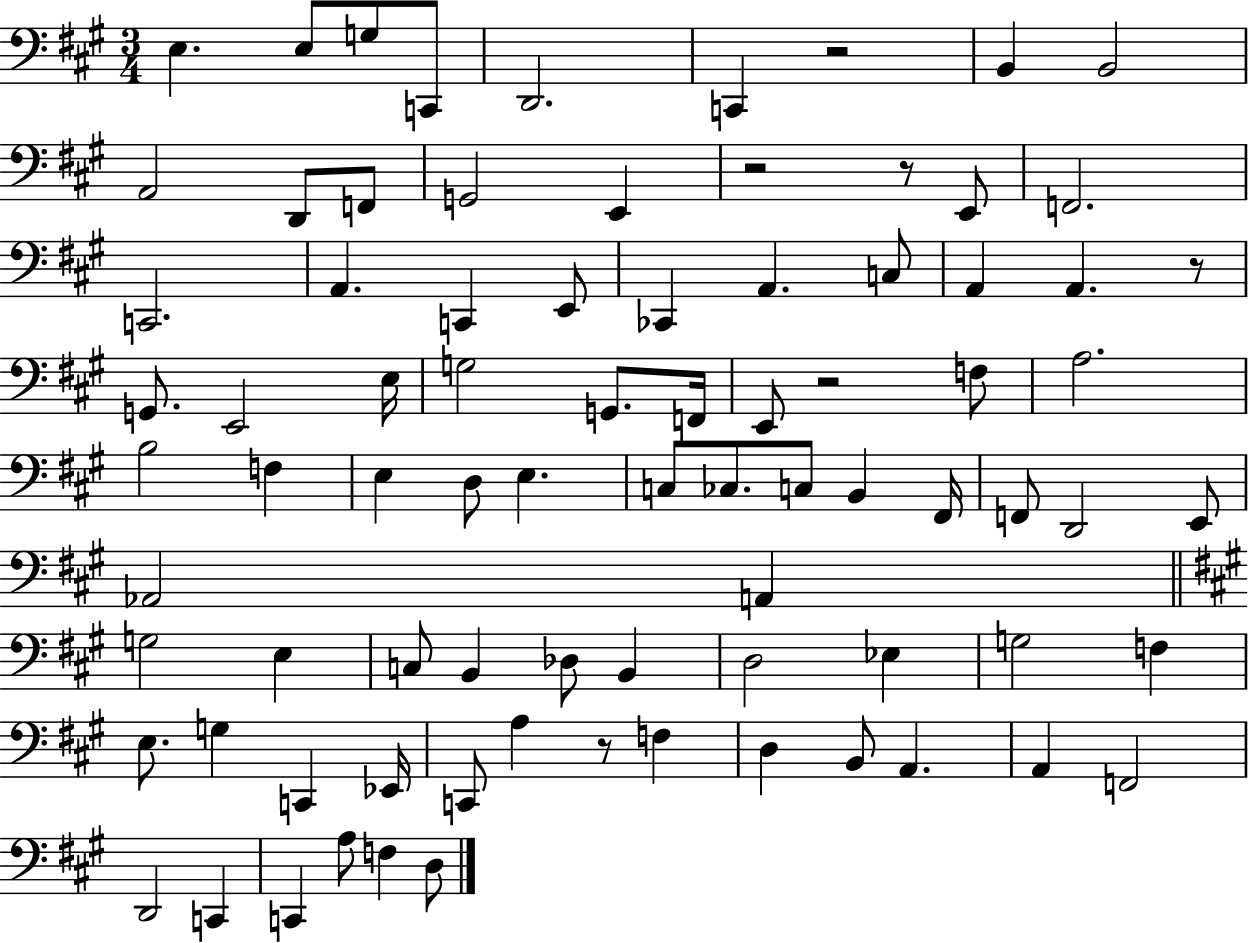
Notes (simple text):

E3/q. E3/e G3/e C2/e D2/h. C2/q R/h B2/q B2/h A2/h D2/e F2/e G2/h E2/q R/h R/e E2/e F2/h. C2/h. A2/q. C2/q E2/e Cb2/q A2/q. C3/e A2/q A2/q. R/e G2/e. E2/h E3/s G3/h G2/e. F2/s E2/e R/h F3/e A3/h. B3/h F3/q E3/q D3/e E3/q. C3/e Cb3/e. C3/e B2/q F#2/s F2/e D2/h E2/e Ab2/h A2/q G3/h E3/q C3/e B2/q Db3/e B2/q D3/h Eb3/q G3/h F3/q E3/e. G3/q C2/q Eb2/s C2/e A3/q R/e F3/q D3/q B2/e A2/q. A2/q F2/h D2/h C2/q C2/q A3/e F3/q D3/e